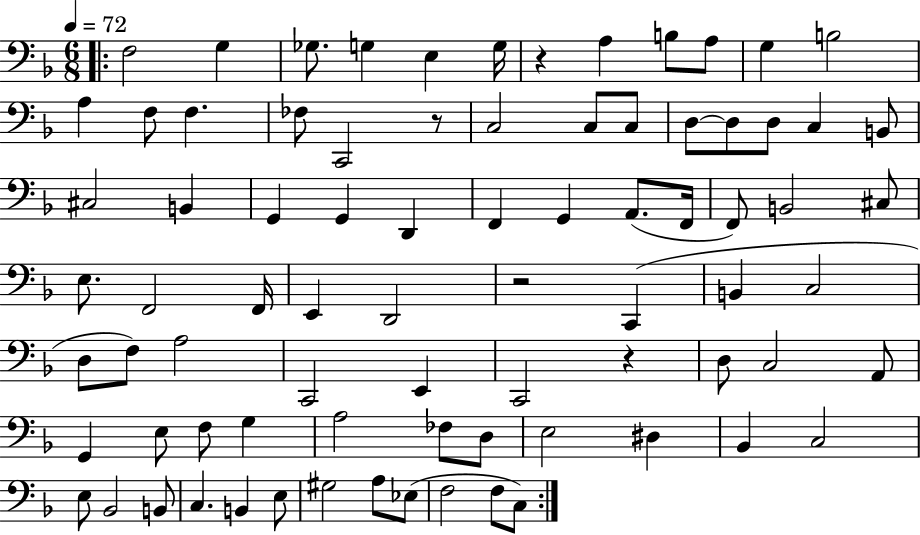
{
  \clef bass
  \numericTimeSignature
  \time 6/8
  \key f \major
  \tempo 4 = 72
  \repeat volta 2 { \bar ".|:" f2 g4 | ges8. g4 e4 g16 | r4 a4 b8 a8 | g4 b2 | \break a4 f8 f4. | fes8 c,2 r8 | c2 c8 c8 | d8~ d8 d8 c4 b,8 | \break cis2 b,4 | g,4 g,4 d,4 | f,4 g,4 a,8.( f,16 | f,8) b,2 cis8 | \break e8. f,2 f,16 | e,4 d,2 | r2 c,4( | b,4 c2 | \break d8 f8) a2 | c,2 e,4 | c,2 r4 | d8 c2 a,8 | \break g,4 e8 f8 g4 | a2 fes8 d8 | e2 dis4 | bes,4 c2 | \break e8 bes,2 b,8 | c4. b,4 e8 | gis2 a8 ees8( | f2 f8 c8) | \break }
}